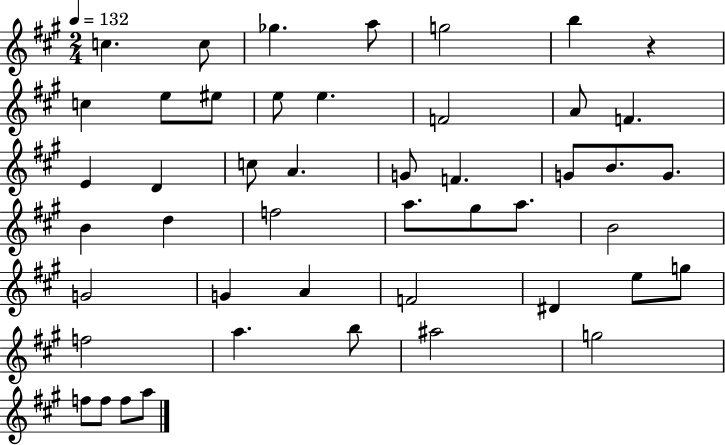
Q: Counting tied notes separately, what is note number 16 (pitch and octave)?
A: D4